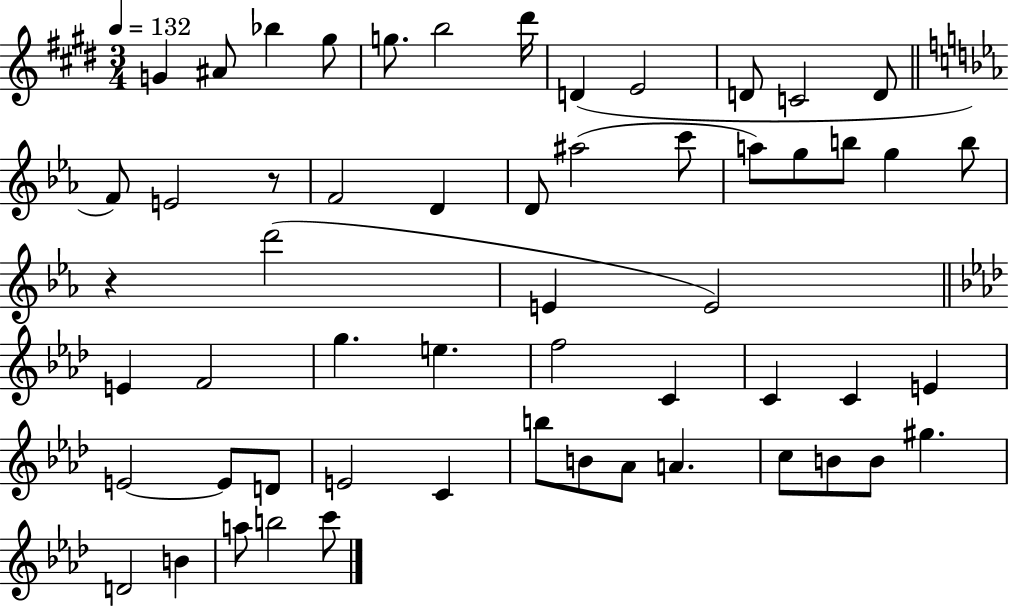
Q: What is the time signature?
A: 3/4